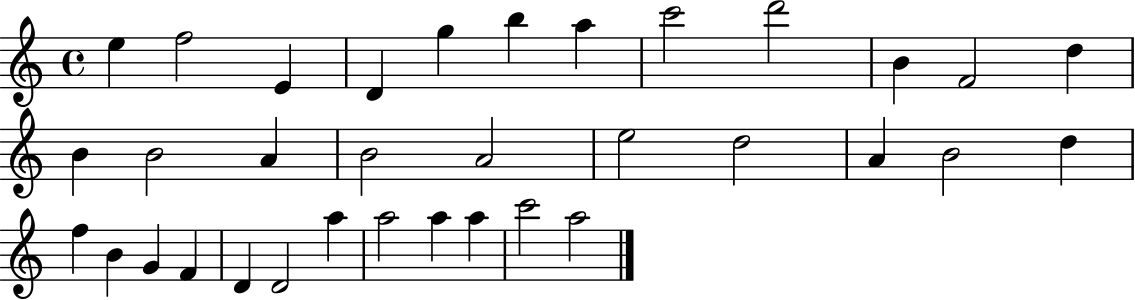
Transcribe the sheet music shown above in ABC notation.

X:1
T:
M:C
L:1/8
K:C
e2 f4 E2 | D2 g2 b2 a2 | c'4 d'4 | B2 F4 d2 |
B2 B4 A2 | B4 A4 | e4 d4 | A2 B4 d2 |
f2 B2 G2 F2 | D2 D4 a2 | a4 a2 a2 | c'4 a4 |]